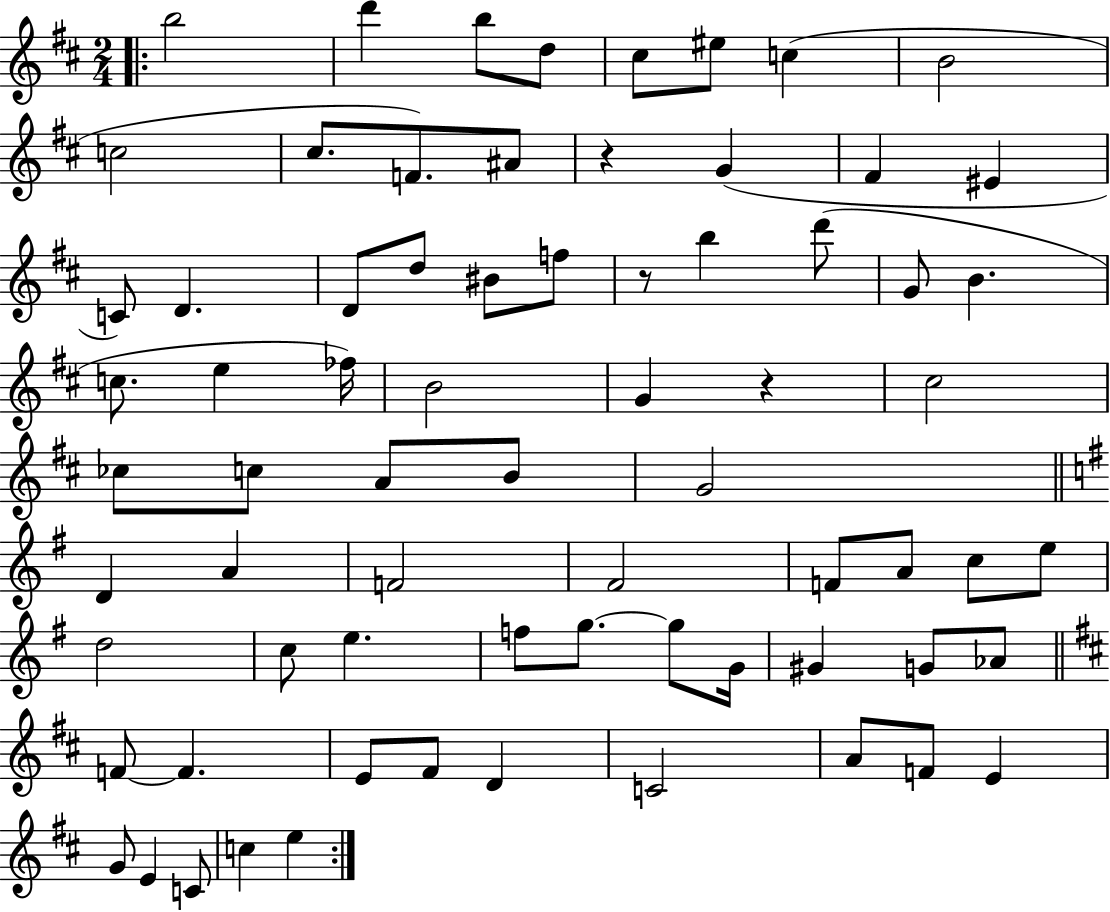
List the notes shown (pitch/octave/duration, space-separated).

B5/h D6/q B5/e D5/e C#5/e E#5/e C5/q B4/h C5/h C#5/e. F4/e. A#4/e R/q G4/q F#4/q E#4/q C4/e D4/q. D4/e D5/e B#4/e F5/e R/e B5/q D6/e G4/e B4/q. C5/e. E5/q Fb5/s B4/h G4/q R/q C#5/h Cb5/e C5/e A4/e B4/e G4/h D4/q A4/q F4/h F#4/h F4/e A4/e C5/e E5/e D5/h C5/e E5/q. F5/e G5/e. G5/e G4/s G#4/q G4/e Ab4/e F4/e F4/q. E4/e F#4/e D4/q C4/h A4/e F4/e E4/q G4/e E4/q C4/e C5/q E5/q